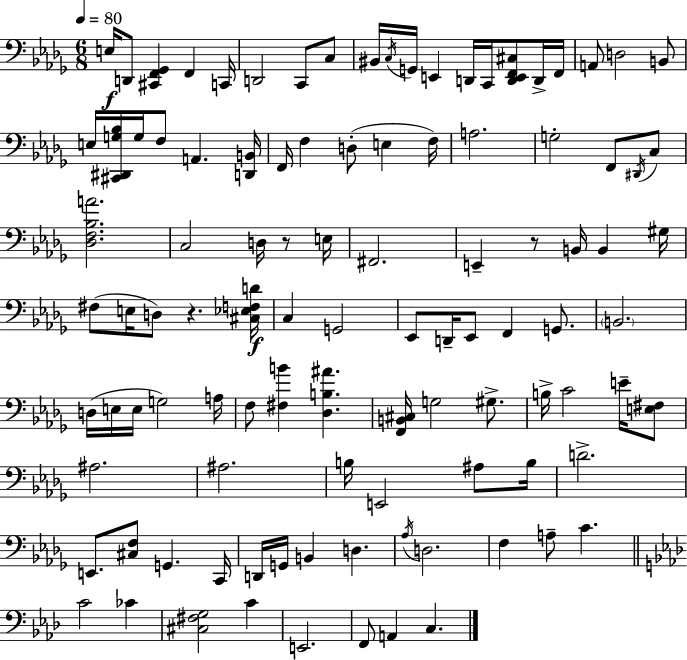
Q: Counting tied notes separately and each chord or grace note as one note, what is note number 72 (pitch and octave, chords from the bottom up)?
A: [E3,F#3]